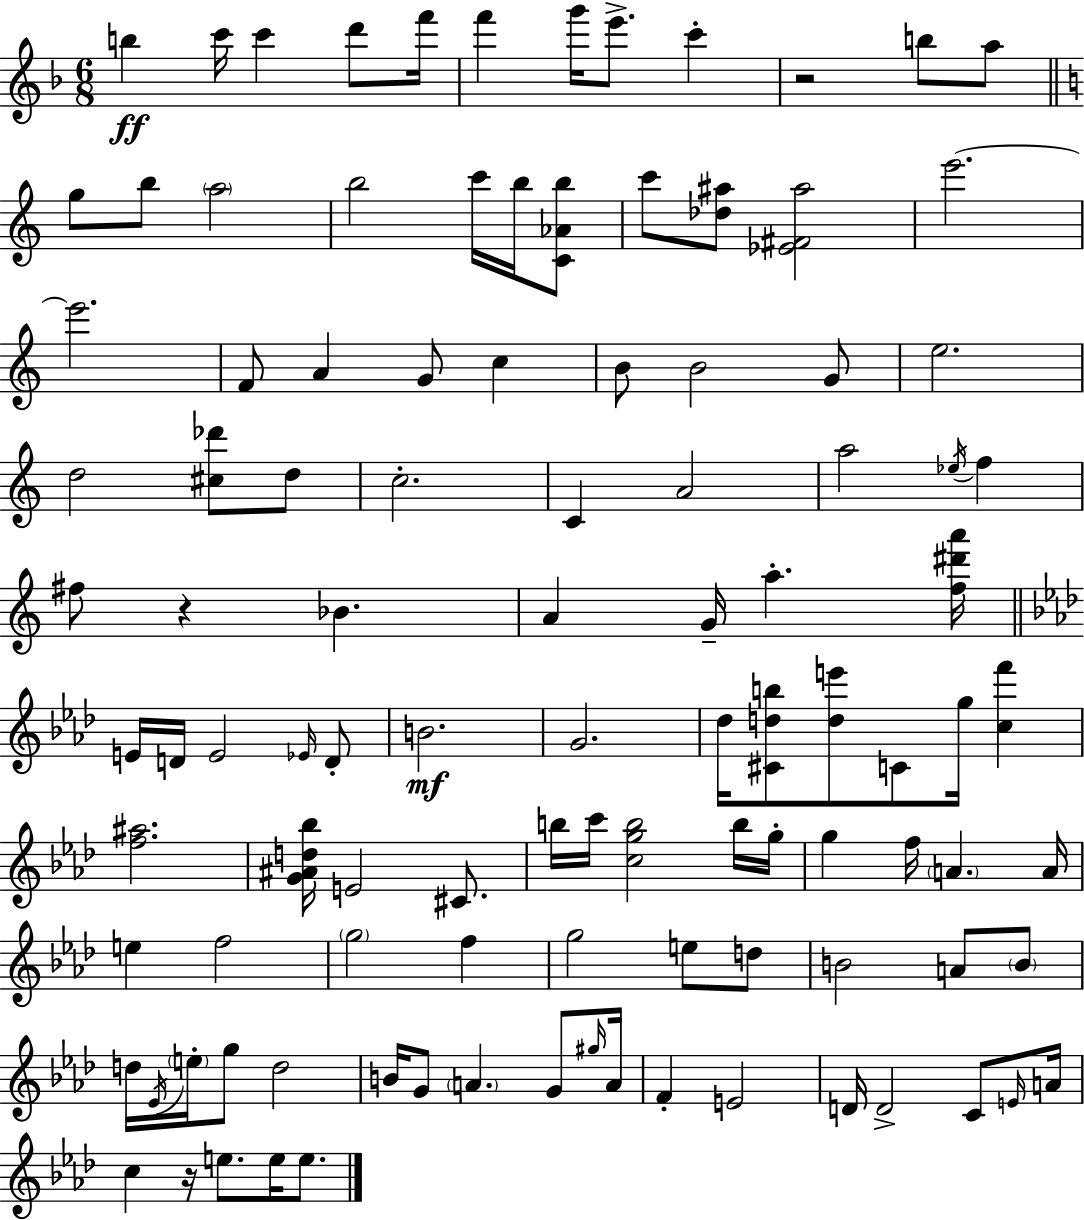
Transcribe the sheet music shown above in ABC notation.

X:1
T:
M:6/8
L:1/8
K:F
!ff!=b2 c'/2 c'2 d' f'/2 | f'2 g'/2 !accent!e'3/2 .c'2 | z4 =b a ||
K:Am
g b a4 | b4 c'/2 b/2 [C_Ab] | c' [_d^a] [_E^F^a]4 | e'6- |
e'6 | F A2 G c2 | B B4 G | e6 |
d4 [^c_d'] =d | .c6 | C2 A4 | a4 {/_e/2} f2 |
^f z2 _B3 | A2 !tenuto!G/2 .a3 [f^d'a']/2 ||
K:Ab
=E/2 =D/2 =E4 {_E/2} .=D | !mf!=B6 | G6 | d/2 [^C=d=b] [=d=e'] =C g/2 [=cf']2 |
[f^a]6 | [G^A=db]/2 =E4 ^C3/2 | =b/2 c'/2 [cg=b]4 =b/2 .g/2 | g2 f/2 =A3 =A/2 |
=e2 f4 | g4 f2 | g4 =e =d | =B4 =A =B |
=d/2 {/E/2} .=e/2 g =d4 | =B/2 G =A3 G {^g/2} =A/2 | .F2 =E4 | =D/2 !accent!=D4 C {=E/2} =A/2 |
c2 z/2 =e3/2 =e/2 =e3/2 |]